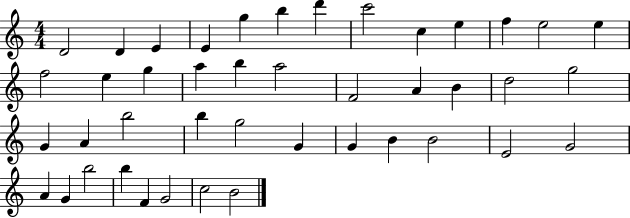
{
  \clef treble
  \numericTimeSignature
  \time 4/4
  \key c \major
  d'2 d'4 e'4 | e'4 g''4 b''4 d'''4 | c'''2 c''4 e''4 | f''4 e''2 e''4 | \break f''2 e''4 g''4 | a''4 b''4 a''2 | f'2 a'4 b'4 | d''2 g''2 | \break g'4 a'4 b''2 | b''4 g''2 g'4 | g'4 b'4 b'2 | e'2 g'2 | \break a'4 g'4 b''2 | b''4 f'4 g'2 | c''2 b'2 | \bar "|."
}